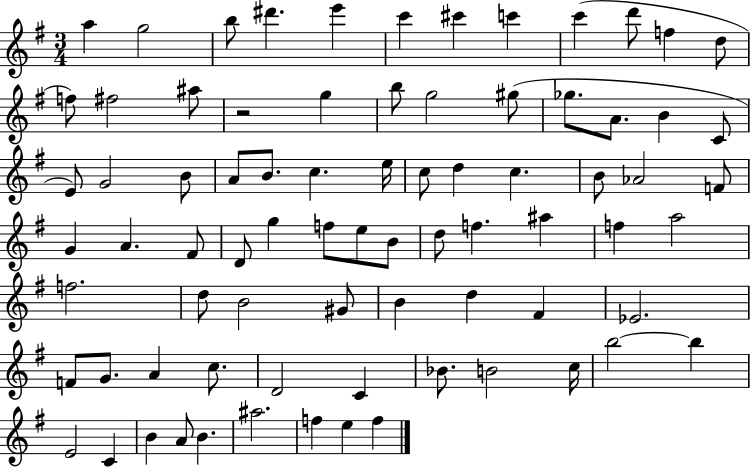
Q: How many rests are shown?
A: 1